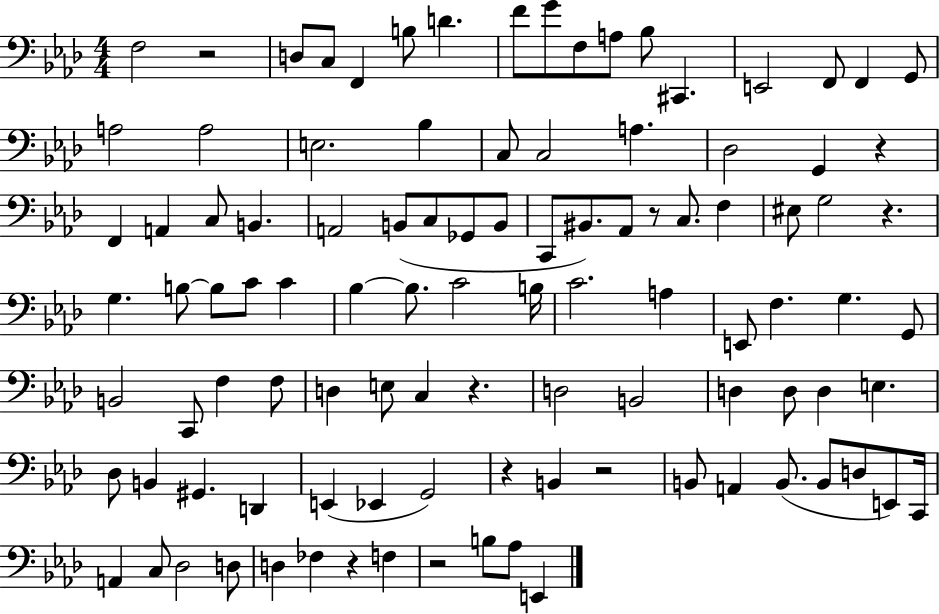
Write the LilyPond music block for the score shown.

{
  \clef bass
  \numericTimeSignature
  \time 4/4
  \key aes \major
  f2 r2 | d8 c8 f,4 b8 d'4. | f'8 g'8 f8 a8 bes8 cis,4. | e,2 f,8 f,4 g,8 | \break a2 a2 | e2. bes4 | c8 c2 a4. | des2 g,4 r4 | \break f,4 a,4 c8 b,4. | a,2 b,8( c8 ges,8 b,8 | c,8 bis,8.) aes,8 r8 c8. f4 | eis8 g2 r4. | \break g4. b8~ b8 c'8 c'4 | bes4~ bes8. c'2 b16 | c'2. a4 | e,8 f4. g4. g,8 | \break b,2 c,8 f4 f8 | d4 e8 c4 r4. | d2 b,2 | d4 d8 d4 e4. | \break des8 b,4 gis,4. d,4 | e,4( ees,4 g,2) | r4 b,4 r2 | b,8 a,4 b,8.( b,8 d8 e,8) c,16 | \break a,4 c8 des2 d8 | d4 fes4 r4 f4 | r2 b8 aes8 e,4 | \bar "|."
}